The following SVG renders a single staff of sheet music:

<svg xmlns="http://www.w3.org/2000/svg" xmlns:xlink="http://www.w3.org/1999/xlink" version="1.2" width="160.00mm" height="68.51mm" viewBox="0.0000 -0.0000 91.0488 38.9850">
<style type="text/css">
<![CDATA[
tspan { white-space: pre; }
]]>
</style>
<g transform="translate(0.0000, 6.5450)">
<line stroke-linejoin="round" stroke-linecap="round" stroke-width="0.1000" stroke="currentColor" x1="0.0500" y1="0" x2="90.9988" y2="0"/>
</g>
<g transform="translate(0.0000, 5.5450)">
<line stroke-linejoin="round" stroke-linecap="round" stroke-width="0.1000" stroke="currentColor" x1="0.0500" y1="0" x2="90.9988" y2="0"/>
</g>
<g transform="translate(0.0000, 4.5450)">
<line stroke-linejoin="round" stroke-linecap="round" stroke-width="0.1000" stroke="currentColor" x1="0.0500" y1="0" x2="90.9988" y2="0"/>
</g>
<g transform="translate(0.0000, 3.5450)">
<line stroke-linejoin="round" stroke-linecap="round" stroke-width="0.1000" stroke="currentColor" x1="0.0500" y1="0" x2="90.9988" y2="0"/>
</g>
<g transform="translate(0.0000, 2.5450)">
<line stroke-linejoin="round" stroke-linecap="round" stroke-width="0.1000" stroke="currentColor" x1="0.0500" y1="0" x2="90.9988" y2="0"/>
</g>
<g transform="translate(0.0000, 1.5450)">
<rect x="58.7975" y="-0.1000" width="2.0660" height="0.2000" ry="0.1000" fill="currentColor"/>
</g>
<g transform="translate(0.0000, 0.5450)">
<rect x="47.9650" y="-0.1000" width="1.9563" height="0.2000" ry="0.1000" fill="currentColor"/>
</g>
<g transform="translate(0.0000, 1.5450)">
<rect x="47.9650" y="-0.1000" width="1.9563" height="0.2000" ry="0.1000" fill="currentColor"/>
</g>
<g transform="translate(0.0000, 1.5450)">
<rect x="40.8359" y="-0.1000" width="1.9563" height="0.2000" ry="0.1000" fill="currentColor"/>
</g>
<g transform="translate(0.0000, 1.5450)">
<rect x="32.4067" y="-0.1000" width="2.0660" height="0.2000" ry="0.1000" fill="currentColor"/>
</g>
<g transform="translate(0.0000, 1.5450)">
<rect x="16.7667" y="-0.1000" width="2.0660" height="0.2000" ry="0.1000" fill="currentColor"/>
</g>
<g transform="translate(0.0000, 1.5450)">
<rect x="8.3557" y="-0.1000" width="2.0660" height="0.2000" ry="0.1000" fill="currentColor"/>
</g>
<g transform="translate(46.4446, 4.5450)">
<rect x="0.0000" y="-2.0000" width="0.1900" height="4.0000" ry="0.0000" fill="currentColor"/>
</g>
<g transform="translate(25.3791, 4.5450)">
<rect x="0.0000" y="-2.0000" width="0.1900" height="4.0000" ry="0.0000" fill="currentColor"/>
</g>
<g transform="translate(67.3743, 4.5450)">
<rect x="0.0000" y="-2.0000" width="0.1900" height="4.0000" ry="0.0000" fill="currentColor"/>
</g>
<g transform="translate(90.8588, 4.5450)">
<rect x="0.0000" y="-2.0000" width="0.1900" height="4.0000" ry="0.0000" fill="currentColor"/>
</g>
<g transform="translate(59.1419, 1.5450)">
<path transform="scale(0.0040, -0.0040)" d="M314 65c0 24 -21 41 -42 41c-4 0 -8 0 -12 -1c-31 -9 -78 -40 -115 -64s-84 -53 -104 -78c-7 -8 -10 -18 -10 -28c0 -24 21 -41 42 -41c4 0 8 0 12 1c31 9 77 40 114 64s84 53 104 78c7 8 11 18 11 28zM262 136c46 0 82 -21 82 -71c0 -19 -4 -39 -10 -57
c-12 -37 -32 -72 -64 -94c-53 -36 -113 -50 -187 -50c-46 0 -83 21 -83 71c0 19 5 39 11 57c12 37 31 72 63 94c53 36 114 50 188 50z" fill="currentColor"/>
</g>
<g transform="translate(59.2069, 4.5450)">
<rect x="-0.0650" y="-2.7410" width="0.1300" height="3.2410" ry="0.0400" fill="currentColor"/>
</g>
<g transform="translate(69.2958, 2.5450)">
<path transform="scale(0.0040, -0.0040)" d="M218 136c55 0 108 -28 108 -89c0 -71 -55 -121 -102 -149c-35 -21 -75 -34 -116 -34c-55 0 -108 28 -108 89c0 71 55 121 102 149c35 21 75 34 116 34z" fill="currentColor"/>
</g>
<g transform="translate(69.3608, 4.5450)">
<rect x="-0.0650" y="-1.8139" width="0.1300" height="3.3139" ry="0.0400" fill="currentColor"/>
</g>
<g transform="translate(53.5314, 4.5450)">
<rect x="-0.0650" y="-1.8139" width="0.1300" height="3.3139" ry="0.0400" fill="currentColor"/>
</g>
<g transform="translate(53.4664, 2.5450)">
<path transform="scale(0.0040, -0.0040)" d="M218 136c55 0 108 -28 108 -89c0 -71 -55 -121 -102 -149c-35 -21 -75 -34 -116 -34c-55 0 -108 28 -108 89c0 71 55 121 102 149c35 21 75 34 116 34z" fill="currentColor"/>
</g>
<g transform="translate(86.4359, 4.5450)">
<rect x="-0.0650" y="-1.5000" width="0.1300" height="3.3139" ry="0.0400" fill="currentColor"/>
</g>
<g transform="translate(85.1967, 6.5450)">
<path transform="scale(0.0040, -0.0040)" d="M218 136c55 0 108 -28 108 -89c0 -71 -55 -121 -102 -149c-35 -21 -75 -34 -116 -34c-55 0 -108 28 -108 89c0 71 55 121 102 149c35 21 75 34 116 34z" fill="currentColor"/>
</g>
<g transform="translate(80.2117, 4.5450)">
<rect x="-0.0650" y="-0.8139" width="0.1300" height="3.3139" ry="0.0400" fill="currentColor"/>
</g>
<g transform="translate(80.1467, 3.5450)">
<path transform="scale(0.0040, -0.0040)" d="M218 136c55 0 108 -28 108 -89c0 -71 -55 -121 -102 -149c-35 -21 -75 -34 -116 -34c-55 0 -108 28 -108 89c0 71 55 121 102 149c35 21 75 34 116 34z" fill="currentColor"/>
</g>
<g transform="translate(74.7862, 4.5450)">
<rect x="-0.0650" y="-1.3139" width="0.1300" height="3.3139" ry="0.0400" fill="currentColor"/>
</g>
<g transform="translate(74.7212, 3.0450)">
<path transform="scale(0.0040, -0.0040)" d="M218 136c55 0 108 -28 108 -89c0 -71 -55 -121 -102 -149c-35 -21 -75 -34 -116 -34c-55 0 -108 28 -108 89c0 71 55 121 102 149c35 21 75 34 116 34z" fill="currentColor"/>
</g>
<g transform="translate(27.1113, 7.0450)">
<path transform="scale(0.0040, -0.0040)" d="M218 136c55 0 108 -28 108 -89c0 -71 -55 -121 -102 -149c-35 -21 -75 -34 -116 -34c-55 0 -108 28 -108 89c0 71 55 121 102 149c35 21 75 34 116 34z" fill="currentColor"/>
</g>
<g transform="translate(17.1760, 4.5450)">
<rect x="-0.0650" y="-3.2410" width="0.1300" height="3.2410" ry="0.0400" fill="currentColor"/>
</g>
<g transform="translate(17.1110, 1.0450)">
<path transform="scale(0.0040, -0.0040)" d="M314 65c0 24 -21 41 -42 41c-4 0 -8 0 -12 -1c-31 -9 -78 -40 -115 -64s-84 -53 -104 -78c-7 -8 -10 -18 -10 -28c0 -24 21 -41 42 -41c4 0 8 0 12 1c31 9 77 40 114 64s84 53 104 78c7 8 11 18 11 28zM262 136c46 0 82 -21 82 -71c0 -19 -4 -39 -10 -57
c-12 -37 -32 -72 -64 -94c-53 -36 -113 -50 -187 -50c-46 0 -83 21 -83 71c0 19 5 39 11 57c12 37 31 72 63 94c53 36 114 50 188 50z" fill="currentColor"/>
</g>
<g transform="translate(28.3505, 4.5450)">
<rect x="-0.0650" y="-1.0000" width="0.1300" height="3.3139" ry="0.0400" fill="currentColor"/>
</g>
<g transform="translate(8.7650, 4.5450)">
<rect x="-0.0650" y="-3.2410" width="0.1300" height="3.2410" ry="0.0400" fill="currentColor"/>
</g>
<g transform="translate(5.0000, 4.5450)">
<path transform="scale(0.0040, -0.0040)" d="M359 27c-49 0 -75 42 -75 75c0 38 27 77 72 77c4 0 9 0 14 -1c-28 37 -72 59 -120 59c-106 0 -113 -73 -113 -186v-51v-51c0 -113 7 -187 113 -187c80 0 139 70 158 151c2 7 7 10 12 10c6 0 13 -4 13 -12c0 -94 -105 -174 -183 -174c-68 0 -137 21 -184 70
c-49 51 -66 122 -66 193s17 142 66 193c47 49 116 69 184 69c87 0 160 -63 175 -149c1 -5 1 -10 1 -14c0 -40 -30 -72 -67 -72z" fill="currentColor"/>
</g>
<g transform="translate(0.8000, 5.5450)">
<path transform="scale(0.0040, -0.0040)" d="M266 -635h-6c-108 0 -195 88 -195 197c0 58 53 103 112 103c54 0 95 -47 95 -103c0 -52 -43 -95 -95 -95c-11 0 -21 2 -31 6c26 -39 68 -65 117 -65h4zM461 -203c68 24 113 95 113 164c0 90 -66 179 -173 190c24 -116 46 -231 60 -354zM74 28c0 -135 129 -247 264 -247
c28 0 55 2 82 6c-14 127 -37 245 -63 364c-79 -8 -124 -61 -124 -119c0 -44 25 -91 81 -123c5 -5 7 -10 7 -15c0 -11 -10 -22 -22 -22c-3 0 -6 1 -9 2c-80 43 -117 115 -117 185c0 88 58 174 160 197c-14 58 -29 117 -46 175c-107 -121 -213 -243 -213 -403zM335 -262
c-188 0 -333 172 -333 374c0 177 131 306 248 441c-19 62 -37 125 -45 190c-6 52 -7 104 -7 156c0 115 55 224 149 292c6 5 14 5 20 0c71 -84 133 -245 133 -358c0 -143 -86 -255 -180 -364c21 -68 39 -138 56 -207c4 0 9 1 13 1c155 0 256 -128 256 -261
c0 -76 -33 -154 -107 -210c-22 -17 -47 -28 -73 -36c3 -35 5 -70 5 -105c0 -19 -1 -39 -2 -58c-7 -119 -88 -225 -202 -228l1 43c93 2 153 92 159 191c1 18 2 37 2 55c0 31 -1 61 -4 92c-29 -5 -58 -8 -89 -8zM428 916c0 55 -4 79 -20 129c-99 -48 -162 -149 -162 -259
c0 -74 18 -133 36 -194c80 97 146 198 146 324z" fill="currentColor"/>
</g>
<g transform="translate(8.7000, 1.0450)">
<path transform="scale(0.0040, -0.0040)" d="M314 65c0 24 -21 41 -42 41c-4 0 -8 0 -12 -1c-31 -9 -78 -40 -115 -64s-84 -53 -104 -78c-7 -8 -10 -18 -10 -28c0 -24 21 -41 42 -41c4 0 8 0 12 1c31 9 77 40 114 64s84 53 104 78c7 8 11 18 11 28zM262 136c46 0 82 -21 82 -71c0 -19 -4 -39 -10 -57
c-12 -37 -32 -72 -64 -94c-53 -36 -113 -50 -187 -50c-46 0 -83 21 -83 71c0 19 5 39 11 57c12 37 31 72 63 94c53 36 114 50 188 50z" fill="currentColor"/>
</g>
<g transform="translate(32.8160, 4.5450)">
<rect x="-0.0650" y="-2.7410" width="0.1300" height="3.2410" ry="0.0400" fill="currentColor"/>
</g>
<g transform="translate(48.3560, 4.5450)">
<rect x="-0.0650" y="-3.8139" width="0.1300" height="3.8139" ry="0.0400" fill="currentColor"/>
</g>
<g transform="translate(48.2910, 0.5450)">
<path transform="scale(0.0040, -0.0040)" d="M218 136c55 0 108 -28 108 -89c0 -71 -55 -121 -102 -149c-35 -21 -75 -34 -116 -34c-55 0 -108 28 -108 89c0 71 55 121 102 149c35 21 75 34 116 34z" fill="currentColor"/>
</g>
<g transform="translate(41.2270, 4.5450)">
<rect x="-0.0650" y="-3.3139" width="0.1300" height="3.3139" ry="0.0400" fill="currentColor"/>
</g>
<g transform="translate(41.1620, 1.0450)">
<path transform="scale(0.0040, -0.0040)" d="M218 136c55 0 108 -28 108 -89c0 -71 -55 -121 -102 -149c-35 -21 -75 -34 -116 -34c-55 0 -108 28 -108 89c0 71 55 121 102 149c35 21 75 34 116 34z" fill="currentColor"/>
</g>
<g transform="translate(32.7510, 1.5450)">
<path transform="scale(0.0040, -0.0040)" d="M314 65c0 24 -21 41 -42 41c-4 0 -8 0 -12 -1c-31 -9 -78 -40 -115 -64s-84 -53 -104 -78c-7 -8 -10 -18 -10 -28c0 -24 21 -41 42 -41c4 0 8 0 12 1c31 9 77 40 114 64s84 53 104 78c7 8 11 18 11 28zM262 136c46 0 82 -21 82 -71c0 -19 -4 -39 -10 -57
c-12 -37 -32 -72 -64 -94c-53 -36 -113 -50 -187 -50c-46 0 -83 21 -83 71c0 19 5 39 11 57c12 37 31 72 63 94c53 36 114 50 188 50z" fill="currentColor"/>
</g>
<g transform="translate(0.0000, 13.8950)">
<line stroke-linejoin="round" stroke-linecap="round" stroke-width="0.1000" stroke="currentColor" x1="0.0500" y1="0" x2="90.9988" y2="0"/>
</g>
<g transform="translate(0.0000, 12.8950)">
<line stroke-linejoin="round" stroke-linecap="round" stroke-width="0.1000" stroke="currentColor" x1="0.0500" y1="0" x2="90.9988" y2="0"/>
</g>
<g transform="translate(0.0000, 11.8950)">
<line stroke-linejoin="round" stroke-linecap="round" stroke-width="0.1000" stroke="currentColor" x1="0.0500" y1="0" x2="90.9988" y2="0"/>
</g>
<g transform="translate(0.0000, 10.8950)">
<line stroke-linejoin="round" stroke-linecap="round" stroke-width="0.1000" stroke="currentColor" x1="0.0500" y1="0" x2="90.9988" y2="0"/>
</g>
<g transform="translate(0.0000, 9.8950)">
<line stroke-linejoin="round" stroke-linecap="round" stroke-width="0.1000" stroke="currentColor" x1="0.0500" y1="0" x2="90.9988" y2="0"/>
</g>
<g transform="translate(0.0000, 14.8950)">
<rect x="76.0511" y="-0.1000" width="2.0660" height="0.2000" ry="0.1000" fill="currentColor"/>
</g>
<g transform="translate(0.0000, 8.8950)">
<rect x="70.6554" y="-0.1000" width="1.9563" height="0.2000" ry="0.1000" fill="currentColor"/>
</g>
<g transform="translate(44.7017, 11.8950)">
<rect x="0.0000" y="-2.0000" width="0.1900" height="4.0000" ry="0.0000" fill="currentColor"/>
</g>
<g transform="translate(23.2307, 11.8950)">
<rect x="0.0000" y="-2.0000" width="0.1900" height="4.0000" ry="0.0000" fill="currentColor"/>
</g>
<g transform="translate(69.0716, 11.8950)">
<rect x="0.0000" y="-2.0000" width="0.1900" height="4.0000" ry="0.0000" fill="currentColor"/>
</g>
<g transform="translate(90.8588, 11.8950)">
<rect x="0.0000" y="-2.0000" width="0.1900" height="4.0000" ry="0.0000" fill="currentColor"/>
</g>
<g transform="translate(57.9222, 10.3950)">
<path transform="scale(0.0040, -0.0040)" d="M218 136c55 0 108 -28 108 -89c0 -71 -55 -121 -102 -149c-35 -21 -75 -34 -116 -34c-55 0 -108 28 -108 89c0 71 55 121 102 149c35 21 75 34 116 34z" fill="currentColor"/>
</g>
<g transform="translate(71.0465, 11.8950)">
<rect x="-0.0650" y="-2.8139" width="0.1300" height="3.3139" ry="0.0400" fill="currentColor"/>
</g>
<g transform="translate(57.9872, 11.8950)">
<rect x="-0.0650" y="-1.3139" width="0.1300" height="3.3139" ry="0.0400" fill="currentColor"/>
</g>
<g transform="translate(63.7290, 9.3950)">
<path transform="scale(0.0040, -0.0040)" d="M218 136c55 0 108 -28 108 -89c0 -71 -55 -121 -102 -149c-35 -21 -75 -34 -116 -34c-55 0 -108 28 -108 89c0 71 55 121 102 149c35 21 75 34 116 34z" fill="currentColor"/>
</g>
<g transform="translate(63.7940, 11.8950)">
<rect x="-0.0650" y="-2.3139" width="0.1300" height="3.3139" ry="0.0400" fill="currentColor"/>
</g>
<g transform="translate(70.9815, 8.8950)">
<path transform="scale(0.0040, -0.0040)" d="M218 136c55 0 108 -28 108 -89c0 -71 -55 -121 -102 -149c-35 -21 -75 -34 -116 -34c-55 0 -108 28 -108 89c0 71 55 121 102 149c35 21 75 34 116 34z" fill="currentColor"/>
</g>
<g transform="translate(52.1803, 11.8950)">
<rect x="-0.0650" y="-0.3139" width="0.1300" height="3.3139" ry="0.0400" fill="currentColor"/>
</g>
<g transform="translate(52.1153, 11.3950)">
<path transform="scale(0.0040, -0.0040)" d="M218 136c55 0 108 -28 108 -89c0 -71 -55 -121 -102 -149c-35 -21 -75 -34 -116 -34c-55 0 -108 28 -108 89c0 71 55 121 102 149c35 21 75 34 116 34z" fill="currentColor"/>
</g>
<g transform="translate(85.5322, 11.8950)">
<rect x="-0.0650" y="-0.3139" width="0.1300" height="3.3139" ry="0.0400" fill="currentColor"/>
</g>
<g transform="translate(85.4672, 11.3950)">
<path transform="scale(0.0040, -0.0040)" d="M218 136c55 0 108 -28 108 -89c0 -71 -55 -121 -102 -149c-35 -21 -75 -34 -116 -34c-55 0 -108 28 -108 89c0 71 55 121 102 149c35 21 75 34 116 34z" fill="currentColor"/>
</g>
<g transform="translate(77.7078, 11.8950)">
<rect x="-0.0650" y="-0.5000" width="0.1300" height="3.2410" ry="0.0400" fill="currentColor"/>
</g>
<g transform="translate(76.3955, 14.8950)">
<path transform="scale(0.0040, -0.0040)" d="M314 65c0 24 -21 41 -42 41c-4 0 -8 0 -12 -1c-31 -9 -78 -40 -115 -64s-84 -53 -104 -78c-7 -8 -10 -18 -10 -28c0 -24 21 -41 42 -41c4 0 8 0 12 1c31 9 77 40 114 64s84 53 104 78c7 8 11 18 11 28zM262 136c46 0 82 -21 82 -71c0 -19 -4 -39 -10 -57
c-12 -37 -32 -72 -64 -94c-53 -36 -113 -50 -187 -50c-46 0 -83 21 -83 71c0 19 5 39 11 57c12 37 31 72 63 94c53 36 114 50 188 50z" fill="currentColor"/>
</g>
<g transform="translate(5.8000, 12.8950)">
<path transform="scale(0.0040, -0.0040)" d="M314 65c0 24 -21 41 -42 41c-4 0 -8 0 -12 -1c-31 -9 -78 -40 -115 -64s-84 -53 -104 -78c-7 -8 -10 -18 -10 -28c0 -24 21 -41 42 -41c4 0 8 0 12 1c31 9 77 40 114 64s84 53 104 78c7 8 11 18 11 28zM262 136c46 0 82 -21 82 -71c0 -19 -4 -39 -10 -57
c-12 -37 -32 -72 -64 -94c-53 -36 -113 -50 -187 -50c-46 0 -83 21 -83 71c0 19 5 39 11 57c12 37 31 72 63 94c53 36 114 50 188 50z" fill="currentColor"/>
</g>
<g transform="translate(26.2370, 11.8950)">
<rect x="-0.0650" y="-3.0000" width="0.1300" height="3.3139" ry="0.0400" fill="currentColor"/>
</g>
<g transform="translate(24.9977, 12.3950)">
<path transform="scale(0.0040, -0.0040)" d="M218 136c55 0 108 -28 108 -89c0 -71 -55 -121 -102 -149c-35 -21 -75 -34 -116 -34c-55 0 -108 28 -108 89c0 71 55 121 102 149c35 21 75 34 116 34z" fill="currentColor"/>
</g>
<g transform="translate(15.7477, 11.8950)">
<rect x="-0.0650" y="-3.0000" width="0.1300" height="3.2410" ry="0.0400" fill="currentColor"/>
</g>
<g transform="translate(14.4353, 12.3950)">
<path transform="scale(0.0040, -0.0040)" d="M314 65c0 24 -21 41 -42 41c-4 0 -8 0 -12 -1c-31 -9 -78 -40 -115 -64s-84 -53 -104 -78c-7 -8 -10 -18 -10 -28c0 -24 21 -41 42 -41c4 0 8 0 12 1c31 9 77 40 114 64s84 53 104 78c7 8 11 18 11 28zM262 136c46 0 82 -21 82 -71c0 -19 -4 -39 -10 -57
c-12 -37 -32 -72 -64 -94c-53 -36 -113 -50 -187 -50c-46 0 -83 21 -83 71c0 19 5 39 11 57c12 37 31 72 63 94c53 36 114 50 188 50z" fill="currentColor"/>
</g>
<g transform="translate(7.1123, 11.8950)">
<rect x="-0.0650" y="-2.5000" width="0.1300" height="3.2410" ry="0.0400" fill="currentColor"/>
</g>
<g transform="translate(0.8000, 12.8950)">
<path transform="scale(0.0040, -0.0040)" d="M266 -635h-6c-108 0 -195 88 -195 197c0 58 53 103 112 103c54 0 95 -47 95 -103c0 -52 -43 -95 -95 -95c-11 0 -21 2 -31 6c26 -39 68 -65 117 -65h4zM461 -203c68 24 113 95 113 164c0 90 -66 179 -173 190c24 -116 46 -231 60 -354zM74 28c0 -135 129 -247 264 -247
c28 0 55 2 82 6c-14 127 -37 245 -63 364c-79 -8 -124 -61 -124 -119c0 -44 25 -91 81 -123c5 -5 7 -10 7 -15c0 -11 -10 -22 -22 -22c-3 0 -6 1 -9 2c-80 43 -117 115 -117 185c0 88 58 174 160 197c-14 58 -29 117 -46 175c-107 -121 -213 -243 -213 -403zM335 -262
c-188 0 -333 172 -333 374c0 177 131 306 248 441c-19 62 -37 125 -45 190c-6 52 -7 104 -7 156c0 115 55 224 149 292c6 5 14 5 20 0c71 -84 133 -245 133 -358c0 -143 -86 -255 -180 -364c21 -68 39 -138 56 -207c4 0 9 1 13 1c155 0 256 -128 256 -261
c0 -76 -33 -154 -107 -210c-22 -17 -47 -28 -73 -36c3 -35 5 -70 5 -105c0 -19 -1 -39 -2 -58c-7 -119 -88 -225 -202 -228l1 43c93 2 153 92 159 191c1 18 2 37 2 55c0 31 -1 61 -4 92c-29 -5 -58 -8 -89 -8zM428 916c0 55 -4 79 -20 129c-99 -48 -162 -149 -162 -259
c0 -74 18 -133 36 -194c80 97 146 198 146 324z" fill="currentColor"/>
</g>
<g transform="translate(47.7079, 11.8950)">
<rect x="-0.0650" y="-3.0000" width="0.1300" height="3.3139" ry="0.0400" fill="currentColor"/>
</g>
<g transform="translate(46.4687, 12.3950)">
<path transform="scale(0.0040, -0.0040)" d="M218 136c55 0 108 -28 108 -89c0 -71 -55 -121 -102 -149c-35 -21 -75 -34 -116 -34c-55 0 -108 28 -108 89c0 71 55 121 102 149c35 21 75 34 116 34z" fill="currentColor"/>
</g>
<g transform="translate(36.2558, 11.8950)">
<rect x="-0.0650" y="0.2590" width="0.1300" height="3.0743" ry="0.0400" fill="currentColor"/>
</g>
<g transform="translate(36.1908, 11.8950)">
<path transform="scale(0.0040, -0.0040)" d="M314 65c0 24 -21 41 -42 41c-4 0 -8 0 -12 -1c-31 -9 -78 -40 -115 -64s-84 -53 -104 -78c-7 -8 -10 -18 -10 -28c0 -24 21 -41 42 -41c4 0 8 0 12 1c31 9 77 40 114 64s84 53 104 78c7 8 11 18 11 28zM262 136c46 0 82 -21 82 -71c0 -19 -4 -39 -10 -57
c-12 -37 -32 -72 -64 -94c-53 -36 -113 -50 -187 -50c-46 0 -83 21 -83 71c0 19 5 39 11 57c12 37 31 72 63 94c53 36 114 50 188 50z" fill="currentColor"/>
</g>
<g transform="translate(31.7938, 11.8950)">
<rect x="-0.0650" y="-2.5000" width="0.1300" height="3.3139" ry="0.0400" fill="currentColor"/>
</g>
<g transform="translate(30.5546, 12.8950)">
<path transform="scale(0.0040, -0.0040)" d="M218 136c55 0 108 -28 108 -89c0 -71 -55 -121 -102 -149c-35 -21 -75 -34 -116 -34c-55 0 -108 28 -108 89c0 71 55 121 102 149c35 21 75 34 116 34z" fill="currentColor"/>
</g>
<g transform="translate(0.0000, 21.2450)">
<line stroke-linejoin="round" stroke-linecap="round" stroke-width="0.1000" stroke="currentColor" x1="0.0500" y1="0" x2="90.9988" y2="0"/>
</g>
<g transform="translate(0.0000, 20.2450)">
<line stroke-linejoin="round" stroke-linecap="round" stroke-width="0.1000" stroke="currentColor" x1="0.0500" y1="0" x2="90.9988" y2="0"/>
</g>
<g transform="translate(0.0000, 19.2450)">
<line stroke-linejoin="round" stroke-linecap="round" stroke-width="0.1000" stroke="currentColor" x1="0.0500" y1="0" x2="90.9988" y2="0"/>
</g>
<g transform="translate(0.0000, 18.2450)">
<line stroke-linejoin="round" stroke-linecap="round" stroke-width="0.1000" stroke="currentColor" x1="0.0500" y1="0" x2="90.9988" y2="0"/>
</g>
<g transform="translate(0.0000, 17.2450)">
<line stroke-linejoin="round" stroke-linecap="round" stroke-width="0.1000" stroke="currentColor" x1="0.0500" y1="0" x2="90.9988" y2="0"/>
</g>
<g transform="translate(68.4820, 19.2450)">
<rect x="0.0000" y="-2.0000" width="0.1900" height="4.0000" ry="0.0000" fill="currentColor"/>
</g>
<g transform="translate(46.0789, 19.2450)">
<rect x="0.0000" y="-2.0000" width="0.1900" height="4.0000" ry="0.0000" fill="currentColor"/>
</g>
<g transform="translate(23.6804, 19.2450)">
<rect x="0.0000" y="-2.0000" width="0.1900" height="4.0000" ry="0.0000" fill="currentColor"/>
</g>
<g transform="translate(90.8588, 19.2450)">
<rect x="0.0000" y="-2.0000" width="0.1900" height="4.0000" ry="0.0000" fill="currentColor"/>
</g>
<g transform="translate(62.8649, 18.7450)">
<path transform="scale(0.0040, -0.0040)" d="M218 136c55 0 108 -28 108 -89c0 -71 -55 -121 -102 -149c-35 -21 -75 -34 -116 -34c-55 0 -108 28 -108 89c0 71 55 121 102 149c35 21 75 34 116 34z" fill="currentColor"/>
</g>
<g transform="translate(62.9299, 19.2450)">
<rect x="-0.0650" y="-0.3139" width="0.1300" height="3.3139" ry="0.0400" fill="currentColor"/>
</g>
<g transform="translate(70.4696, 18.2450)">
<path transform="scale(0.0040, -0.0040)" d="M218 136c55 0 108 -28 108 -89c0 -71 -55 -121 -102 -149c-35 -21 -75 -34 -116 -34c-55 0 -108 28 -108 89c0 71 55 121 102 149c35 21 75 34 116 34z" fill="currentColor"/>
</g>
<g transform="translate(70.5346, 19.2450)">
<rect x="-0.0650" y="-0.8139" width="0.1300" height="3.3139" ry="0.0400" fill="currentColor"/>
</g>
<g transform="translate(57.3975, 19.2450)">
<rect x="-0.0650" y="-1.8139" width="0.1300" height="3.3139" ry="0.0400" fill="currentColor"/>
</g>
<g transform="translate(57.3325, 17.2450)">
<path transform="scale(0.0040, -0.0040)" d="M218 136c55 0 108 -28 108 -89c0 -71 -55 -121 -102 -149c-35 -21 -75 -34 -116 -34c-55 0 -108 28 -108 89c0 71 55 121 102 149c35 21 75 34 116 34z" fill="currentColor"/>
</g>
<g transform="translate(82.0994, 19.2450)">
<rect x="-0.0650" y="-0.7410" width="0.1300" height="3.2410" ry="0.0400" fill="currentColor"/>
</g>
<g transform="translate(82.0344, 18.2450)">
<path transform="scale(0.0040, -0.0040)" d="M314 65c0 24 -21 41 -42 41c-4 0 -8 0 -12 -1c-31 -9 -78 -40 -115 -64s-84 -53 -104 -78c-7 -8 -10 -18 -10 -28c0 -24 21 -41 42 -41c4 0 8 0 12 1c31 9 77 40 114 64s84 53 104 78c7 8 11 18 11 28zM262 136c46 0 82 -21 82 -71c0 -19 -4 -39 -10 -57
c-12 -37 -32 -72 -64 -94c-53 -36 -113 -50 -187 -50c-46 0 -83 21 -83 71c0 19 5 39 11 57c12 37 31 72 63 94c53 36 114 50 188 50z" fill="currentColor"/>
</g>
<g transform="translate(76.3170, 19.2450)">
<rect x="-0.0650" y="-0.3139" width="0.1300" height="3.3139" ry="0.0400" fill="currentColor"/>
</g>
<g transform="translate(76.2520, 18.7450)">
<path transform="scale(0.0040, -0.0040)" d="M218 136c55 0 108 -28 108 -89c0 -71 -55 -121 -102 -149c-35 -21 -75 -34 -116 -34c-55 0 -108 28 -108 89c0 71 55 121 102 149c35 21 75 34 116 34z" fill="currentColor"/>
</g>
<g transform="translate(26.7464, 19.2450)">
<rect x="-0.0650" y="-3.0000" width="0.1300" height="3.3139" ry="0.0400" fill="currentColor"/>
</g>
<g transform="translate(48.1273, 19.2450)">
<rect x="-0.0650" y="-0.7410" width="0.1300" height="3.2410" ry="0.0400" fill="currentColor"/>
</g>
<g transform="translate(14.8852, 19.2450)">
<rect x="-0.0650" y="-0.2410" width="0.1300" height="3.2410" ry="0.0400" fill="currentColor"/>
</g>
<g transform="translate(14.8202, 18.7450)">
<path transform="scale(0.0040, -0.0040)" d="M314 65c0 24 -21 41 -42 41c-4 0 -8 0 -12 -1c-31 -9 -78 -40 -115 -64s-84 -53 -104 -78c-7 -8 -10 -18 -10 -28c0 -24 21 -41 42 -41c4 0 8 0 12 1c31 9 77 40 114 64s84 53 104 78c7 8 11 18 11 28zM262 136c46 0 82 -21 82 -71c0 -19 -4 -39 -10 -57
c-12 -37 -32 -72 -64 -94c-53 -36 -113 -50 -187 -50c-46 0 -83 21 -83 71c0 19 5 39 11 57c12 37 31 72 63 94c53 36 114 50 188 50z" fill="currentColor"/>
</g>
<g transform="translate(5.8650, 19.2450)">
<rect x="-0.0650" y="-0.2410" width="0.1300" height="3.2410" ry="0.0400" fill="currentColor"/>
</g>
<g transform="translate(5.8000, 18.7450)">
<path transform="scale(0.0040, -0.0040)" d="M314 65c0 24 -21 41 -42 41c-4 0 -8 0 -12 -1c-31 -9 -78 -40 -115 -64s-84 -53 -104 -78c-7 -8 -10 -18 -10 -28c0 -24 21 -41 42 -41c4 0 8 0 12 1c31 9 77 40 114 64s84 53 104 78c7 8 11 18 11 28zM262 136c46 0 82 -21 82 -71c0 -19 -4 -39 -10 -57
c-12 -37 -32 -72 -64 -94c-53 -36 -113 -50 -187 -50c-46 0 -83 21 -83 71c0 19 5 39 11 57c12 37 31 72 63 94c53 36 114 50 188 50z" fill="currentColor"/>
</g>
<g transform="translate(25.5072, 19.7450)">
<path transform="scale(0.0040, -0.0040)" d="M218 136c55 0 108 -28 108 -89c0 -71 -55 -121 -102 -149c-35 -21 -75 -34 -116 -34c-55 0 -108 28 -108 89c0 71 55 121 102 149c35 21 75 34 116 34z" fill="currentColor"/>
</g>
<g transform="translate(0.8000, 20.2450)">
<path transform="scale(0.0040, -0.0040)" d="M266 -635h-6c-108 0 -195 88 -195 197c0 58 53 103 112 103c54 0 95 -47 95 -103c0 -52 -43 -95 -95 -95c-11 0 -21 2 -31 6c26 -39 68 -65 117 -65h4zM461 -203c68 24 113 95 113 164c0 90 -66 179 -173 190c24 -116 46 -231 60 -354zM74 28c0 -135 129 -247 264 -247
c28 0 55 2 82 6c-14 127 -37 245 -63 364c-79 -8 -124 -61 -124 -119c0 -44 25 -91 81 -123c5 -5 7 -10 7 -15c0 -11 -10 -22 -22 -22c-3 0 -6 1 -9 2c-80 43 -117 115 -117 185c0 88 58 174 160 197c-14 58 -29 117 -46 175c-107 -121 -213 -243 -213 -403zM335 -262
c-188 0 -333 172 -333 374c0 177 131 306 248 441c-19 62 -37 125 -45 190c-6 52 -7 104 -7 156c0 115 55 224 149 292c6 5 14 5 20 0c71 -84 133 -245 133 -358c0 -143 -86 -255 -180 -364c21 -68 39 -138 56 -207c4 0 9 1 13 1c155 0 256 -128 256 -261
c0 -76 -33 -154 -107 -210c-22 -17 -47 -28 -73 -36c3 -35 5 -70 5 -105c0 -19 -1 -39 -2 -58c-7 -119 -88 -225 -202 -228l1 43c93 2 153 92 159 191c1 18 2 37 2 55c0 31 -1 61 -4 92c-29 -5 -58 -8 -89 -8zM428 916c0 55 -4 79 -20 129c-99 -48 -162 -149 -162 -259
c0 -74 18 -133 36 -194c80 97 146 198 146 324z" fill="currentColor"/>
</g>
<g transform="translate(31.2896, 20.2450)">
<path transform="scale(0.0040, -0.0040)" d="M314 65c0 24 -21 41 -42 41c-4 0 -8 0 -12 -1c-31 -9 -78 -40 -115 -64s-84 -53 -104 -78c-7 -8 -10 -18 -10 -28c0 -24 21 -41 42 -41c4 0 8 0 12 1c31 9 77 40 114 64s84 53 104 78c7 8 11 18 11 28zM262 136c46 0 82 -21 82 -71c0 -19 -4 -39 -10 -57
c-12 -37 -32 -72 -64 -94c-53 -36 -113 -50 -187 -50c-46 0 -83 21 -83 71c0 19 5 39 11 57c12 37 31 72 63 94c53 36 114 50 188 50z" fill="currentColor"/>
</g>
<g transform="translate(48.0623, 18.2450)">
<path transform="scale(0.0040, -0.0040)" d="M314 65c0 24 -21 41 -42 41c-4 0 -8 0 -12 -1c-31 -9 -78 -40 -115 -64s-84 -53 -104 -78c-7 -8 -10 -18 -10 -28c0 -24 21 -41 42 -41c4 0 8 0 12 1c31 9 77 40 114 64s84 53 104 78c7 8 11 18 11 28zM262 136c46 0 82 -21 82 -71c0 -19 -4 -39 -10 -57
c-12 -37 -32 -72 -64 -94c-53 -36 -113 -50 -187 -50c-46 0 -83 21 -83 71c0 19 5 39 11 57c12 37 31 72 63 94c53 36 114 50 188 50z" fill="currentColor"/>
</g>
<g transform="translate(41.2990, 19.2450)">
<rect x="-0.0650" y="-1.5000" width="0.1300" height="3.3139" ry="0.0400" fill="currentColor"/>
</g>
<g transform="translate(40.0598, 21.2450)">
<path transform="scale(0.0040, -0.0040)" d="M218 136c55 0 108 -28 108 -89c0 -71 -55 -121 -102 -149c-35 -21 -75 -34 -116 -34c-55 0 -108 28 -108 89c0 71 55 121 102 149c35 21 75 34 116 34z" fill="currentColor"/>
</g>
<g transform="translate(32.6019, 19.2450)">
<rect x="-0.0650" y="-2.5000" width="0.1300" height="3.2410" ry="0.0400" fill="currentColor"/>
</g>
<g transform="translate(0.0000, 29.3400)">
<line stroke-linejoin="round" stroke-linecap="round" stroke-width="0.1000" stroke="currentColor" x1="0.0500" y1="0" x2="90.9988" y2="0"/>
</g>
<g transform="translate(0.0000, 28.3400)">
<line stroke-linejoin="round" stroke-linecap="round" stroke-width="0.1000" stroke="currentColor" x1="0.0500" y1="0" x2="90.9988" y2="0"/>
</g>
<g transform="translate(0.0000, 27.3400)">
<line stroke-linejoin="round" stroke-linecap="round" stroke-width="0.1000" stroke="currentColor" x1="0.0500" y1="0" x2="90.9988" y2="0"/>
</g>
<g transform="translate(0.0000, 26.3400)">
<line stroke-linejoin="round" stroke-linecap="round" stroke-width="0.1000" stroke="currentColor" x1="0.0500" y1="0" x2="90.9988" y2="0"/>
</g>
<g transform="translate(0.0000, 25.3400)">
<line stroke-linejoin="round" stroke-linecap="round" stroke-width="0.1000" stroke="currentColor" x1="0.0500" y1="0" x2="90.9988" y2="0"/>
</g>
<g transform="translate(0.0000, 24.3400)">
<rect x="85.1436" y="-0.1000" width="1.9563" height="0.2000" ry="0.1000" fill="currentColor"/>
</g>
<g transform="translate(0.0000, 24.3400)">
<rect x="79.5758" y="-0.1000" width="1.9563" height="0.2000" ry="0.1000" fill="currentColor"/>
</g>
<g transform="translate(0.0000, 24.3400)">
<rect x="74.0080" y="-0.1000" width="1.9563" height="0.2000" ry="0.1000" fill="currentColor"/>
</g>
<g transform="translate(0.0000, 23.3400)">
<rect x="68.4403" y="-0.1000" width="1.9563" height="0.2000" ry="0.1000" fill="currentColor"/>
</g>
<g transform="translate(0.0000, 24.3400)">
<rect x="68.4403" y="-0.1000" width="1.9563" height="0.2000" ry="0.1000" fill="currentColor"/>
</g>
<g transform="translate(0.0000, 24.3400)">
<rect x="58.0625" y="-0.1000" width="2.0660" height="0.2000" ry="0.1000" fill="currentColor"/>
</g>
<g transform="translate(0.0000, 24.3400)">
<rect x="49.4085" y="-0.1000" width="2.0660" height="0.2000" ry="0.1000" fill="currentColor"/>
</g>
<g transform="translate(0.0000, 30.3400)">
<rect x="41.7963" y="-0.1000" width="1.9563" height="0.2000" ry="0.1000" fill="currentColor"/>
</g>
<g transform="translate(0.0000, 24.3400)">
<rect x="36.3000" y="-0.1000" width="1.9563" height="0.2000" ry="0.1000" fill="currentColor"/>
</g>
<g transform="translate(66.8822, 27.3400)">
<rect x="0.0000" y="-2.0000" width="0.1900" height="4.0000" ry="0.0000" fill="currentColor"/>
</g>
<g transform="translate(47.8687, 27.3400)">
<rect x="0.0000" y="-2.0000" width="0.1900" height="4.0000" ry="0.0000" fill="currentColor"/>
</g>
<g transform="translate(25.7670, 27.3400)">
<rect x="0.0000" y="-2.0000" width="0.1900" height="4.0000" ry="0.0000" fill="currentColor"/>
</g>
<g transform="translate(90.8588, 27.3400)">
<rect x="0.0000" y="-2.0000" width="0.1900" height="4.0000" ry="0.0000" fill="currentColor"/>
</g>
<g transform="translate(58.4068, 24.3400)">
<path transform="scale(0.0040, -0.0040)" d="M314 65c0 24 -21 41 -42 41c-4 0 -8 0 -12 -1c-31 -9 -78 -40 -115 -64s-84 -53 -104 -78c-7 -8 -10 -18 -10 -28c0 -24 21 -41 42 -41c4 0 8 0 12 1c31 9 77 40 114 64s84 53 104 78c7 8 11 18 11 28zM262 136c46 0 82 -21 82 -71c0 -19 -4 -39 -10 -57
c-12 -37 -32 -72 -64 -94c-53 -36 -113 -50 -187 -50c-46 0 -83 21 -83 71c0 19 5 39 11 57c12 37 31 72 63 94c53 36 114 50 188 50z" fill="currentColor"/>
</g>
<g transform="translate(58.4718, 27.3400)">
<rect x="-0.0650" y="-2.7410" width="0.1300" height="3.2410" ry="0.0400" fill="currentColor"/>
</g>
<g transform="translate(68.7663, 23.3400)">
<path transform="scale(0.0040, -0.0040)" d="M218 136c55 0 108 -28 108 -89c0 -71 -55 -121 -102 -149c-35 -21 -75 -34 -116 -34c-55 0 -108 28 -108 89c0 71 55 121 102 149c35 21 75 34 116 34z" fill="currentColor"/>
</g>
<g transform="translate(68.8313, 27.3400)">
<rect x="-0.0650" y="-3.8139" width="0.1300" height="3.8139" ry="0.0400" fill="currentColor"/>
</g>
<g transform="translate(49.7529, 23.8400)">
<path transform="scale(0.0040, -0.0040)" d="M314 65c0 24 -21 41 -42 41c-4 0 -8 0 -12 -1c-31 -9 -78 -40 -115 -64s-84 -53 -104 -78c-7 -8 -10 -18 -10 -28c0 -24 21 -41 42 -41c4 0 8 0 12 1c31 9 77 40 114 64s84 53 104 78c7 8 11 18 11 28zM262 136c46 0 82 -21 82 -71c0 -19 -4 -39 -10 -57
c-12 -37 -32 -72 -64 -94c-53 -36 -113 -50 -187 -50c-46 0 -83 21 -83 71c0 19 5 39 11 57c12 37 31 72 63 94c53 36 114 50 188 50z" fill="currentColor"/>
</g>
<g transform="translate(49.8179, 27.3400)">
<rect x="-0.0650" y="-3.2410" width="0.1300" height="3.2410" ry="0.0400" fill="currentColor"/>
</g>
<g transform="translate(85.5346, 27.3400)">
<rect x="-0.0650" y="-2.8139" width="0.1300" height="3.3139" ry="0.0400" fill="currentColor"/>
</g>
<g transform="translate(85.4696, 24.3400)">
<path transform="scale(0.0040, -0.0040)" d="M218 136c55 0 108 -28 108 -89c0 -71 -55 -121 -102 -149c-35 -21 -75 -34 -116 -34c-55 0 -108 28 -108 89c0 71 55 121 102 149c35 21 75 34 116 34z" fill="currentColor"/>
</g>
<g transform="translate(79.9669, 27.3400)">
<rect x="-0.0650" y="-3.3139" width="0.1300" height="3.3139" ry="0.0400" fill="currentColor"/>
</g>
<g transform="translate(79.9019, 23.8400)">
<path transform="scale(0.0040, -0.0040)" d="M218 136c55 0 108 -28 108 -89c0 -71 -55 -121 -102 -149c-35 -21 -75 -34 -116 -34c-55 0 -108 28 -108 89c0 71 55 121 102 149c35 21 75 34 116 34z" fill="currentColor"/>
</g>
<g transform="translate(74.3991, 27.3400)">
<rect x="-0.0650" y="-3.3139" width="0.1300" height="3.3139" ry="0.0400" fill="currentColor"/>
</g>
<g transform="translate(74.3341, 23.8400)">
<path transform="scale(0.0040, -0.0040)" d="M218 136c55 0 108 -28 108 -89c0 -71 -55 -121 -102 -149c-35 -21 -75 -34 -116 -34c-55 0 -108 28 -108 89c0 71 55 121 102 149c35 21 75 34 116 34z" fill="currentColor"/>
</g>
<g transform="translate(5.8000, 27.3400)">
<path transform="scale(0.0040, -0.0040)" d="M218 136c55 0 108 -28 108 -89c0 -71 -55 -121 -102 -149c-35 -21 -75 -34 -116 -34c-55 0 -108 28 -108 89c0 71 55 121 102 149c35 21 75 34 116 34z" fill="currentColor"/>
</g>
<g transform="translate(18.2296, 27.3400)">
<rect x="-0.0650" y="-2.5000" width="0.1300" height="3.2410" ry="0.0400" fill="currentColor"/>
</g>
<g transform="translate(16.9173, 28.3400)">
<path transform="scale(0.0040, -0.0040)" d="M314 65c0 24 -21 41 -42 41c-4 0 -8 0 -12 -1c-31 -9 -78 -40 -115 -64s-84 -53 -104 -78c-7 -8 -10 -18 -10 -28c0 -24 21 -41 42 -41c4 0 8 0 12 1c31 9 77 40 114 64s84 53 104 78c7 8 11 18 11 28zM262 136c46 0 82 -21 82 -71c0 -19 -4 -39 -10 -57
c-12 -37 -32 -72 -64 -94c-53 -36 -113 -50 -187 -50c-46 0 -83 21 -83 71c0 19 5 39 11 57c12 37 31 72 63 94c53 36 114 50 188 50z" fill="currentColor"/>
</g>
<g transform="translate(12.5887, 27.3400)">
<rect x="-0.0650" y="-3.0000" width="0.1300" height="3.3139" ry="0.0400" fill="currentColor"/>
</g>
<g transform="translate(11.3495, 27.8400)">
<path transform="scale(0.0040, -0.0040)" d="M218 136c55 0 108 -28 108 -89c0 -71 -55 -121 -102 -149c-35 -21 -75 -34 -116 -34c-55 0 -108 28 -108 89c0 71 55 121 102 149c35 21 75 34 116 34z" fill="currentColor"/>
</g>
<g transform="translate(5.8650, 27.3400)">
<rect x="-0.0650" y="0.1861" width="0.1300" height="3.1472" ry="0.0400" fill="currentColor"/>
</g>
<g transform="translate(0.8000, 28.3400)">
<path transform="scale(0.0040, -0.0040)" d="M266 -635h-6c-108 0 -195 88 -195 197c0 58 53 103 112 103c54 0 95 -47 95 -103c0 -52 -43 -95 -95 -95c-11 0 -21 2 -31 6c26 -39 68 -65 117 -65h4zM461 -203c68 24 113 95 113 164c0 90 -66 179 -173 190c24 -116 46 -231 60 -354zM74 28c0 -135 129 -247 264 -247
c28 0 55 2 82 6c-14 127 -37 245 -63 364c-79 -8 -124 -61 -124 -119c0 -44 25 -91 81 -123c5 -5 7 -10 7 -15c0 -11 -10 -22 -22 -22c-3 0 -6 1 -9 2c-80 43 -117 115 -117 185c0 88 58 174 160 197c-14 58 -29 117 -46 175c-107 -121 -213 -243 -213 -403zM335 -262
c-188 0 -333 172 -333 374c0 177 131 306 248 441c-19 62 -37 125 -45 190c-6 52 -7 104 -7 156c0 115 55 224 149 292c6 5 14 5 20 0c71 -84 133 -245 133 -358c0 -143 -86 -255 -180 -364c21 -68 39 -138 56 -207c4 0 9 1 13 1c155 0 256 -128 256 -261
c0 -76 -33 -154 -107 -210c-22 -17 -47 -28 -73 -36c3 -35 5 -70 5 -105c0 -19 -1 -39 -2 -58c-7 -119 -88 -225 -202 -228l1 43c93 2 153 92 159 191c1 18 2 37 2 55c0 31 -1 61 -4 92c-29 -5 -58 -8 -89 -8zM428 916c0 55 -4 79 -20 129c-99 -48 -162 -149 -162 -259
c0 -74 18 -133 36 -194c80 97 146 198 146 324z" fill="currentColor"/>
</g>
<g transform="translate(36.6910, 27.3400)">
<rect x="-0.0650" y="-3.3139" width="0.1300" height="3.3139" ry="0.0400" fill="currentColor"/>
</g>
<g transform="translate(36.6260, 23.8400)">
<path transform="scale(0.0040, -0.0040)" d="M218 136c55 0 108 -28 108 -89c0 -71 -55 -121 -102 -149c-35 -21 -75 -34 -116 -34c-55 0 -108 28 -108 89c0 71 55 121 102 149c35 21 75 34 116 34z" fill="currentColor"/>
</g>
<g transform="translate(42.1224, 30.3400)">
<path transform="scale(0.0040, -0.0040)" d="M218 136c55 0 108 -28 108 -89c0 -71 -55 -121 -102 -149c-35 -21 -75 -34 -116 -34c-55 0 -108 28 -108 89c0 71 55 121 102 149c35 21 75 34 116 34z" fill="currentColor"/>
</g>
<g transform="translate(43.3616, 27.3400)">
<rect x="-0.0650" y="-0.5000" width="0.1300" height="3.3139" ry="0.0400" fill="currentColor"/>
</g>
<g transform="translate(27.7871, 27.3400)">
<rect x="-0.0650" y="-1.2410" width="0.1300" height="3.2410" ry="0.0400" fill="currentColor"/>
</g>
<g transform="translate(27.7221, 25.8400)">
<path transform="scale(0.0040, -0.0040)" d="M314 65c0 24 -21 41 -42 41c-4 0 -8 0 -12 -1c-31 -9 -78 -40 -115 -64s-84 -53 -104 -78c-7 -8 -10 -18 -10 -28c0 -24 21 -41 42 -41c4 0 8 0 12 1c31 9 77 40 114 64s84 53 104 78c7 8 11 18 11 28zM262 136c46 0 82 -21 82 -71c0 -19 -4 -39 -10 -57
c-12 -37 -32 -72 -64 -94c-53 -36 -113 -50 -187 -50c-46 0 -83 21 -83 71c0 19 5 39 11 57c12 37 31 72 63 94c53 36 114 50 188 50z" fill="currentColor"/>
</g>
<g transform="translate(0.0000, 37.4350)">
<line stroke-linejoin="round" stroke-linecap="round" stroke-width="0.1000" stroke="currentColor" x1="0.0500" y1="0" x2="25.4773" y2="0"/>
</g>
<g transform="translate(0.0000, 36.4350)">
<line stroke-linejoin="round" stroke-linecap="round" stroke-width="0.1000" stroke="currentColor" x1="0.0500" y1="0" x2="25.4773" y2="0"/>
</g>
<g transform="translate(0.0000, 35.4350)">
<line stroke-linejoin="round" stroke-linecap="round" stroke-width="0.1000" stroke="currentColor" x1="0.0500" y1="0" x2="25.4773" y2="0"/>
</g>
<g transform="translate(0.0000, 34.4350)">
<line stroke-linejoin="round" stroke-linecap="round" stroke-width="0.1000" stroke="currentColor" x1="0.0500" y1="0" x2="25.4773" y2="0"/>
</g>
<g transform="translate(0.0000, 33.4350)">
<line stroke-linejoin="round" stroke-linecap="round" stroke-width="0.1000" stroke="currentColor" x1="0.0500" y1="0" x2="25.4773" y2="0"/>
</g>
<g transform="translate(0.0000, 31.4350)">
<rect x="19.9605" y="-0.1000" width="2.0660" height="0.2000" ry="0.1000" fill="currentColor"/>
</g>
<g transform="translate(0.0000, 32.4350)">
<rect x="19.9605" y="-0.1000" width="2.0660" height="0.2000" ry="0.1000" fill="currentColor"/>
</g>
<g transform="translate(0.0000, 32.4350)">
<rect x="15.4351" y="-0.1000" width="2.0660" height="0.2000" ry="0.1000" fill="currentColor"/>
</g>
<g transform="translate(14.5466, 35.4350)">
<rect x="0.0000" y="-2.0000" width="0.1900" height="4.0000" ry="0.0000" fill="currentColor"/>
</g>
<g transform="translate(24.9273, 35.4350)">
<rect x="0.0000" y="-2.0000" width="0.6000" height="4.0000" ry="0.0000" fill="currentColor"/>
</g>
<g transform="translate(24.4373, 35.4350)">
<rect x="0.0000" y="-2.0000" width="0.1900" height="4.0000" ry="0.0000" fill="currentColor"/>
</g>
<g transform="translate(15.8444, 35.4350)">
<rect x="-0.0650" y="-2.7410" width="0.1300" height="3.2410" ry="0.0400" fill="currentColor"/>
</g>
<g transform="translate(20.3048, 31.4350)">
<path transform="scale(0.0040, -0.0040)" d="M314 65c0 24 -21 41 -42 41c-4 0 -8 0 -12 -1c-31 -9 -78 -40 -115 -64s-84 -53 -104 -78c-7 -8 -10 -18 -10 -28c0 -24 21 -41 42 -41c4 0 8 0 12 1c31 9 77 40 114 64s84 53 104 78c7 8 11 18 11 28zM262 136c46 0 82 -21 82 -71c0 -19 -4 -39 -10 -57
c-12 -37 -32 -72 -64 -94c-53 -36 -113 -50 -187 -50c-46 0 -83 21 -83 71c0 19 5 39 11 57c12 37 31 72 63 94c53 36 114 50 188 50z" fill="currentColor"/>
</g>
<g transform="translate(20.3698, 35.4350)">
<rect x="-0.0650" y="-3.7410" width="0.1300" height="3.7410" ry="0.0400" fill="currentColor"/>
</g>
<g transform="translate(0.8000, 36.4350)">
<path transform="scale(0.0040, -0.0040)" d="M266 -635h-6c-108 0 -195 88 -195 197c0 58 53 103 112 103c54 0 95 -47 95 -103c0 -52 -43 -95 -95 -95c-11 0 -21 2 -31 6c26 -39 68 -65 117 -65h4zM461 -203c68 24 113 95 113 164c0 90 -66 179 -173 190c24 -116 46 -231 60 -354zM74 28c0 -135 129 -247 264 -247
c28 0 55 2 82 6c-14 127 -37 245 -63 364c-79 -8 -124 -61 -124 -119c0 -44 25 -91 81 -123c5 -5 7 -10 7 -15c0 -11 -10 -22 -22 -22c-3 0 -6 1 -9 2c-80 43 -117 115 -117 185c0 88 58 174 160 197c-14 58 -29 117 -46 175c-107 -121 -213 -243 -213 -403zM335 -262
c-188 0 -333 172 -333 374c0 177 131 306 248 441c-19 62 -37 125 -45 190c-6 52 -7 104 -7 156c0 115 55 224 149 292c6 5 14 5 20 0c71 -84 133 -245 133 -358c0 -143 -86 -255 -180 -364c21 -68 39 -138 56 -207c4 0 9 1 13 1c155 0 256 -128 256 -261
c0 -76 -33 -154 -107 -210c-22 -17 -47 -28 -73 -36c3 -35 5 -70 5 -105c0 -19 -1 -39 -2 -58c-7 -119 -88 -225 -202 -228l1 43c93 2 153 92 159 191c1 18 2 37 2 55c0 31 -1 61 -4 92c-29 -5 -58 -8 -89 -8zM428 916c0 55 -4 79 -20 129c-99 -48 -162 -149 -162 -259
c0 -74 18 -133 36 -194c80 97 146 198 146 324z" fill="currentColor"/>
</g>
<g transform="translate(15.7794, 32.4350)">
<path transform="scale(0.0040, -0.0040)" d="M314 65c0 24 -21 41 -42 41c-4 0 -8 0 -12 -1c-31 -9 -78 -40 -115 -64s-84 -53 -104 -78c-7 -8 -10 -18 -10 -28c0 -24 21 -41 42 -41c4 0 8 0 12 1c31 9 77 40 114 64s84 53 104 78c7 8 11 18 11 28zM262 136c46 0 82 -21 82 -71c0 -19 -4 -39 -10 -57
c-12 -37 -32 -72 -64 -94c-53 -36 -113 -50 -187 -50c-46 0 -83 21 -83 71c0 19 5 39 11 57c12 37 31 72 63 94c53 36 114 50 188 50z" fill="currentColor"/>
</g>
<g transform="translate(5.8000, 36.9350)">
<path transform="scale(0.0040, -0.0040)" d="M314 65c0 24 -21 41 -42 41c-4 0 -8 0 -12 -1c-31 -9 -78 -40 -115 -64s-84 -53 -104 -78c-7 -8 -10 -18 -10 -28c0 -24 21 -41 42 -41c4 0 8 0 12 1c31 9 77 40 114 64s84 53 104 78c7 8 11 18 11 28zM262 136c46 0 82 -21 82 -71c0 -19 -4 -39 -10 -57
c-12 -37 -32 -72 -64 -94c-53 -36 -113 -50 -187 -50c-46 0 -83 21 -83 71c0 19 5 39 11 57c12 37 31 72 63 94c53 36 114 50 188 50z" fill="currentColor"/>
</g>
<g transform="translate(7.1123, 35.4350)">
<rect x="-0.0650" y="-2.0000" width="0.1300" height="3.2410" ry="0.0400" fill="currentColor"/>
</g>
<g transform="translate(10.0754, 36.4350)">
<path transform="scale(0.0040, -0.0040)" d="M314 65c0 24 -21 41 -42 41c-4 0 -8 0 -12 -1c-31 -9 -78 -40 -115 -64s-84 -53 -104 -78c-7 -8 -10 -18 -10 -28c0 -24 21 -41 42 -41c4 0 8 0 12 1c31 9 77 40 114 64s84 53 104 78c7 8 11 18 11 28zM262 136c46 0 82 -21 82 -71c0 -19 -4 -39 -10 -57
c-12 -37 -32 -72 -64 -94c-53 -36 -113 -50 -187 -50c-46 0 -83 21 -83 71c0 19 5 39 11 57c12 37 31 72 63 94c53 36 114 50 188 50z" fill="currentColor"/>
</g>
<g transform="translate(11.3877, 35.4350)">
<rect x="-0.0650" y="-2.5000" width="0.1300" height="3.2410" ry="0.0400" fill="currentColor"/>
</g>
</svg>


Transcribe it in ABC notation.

X:1
T:
M:C
L:1/8
K:C
b4 b4 | D2 a4 b2 | c'2 f2 a4 | f2 e2 d2 E2 |
G4 A4 | A2 G2 B4 | A2 c2 e2 g2 | a2 C4 c2 |
c4 c4 | A2 G4 E2 | d4 f2 c2 | d2 c2 d4 |
B2 A2 G4 | e4 b2 C2 | b4 a4 | c'2 b2 b2 a2 |
F4 G4 | a4 c'4 |]